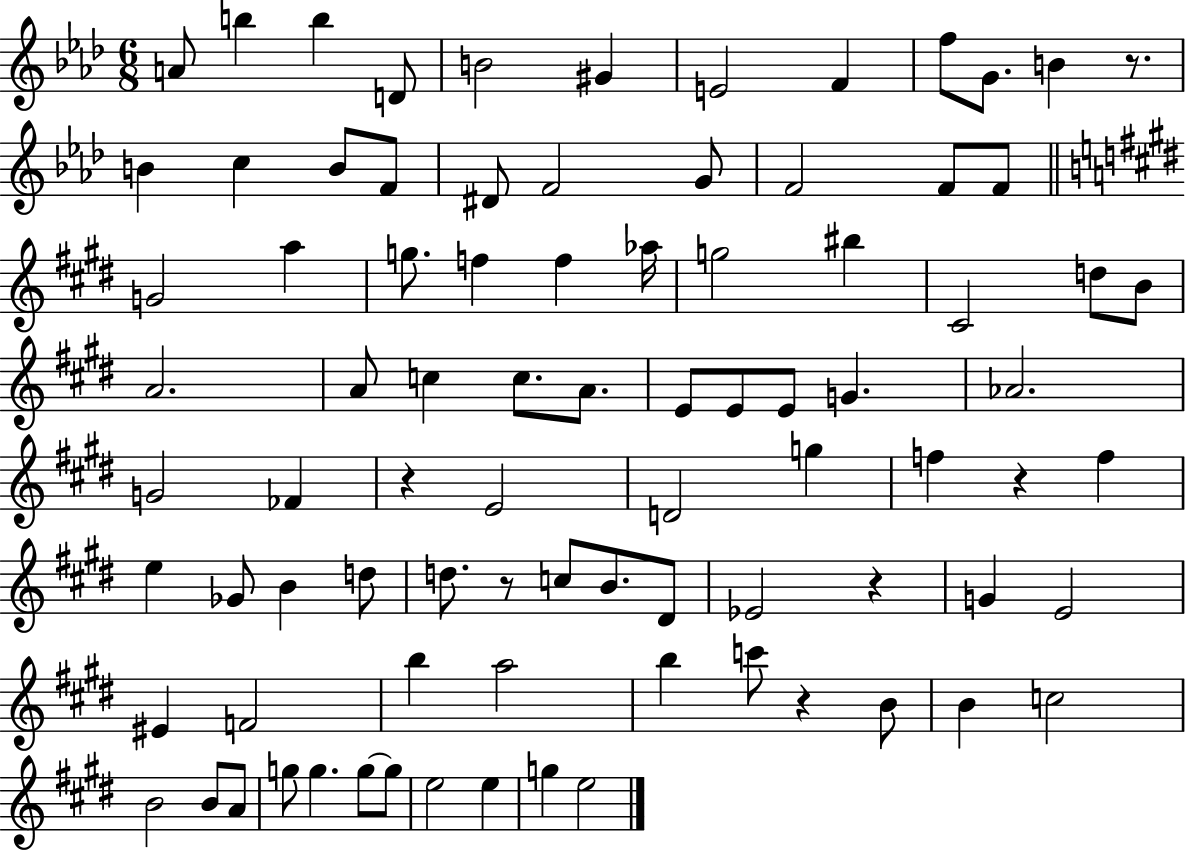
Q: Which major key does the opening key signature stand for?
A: Ab major